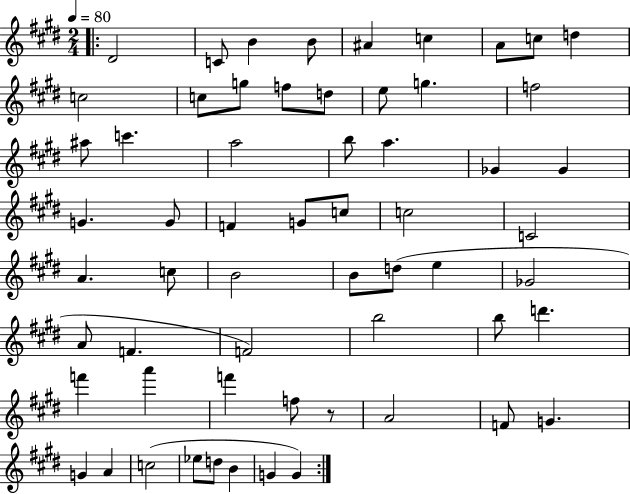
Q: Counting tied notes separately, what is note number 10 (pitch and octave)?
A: C5